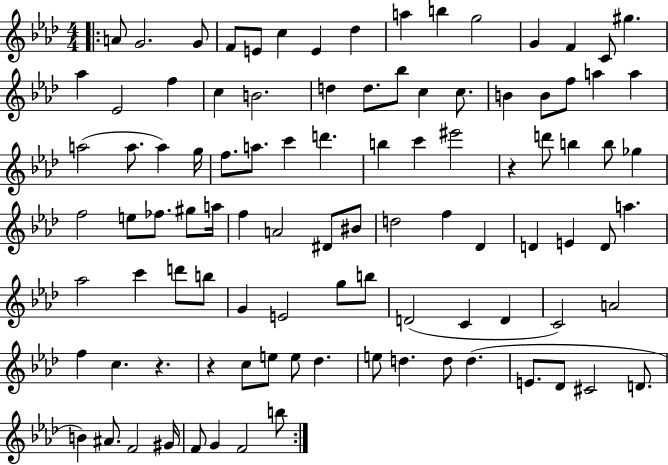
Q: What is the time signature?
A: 4/4